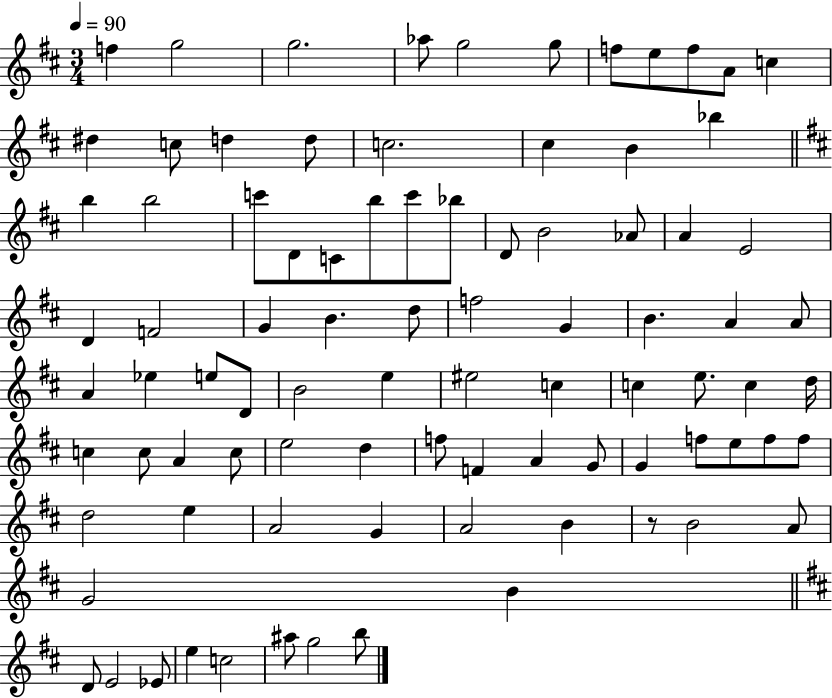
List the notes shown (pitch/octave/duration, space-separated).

F5/q G5/h G5/h. Ab5/e G5/h G5/e F5/e E5/e F5/e A4/e C5/q D#5/q C5/e D5/q D5/e C5/h. C#5/q B4/q Bb5/q B5/q B5/h C6/e D4/e C4/e B5/e C6/e Bb5/e D4/e B4/h Ab4/e A4/q E4/h D4/q F4/h G4/q B4/q. D5/e F5/h G4/q B4/q. A4/q A4/e A4/q Eb5/q E5/e D4/e B4/h E5/q E#5/h C5/q C5/q E5/e. C5/q D5/s C5/q C5/e A4/q C5/e E5/h D5/q F5/e F4/q A4/q G4/e G4/q F5/e E5/e F5/e F5/e D5/h E5/q A4/h G4/q A4/h B4/q R/e B4/h A4/e G4/h B4/q D4/e E4/h Eb4/e E5/q C5/h A#5/e G5/h B5/e